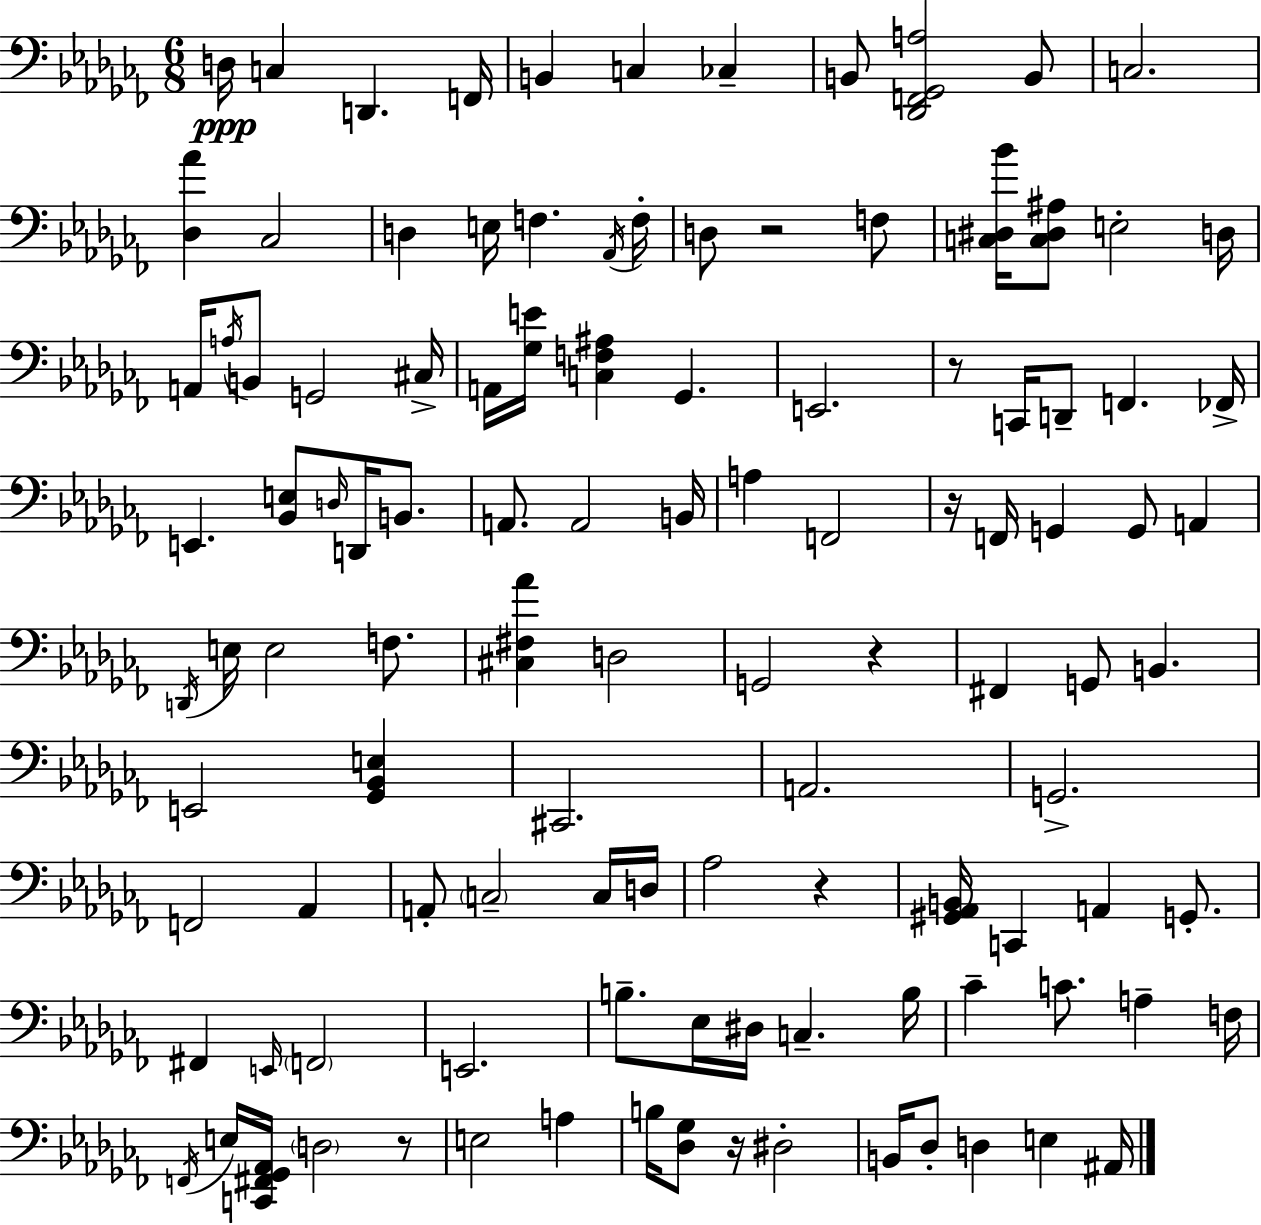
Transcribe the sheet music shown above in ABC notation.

X:1
T:
M:6/8
L:1/8
K:Abm clef=bass
!ppp!=D,/2 =C,2 =D,,3 =F,,/2 | =B,,2 =C,2 !tenuto!_C,2 | =B,, [D,,=F,,G,,=A,]4 =B,, | =C,6 |
[D,A]2 C,4 | =D,2 =E,/2 =F,3 {/A,,/2} .=F,/2 | =D, z4 =F, | [=C,^D,B]/2 [=C,^D,^A,] .=E,4 =D,/2 |
=A,,/2 {/=A,/2} =B,, =G,,4 !accent!^C,/2 | =A,,/2 [G,=E]/2 [=C,=F,^A,]2 G,,3 | =E,,6 | z =C,,/2 !tenuto!=D,, =F,,3 !accent!_F,,/2 |
=E,,3 [B,,=E,] {=D,/2} =D,,/2 =B,,3/2 | =A,,3/2 =A,,4 =B,,/2 | =A,2 =F,,4 | z/2 =F,,/2 =G,,2 =G,, =A,,2 |
{/=D,,/2} =E,/2 =E,4 =F,3/2 | [^C,^F,A]2 =D,4 | =G,,4 z2 | ^F,,2 =G,, =B,,3 |
=E,,4 [G,,B,,=E,]2 | ^C,,6 | =A,,6 | !accent!=G,,6 |
=F,,4 A,,2 | .=A,, !tenuto!=C,4 =C,/2 =D,/2 | A,4 z2 | [^G,,A,,=B,,]/2 =C,,2 =A,,2 .=G,,3/2 |
^F,,2 {=E,,/2} =F,,4 | =E,,6 | !tenuto!=B,3/2 E,/2 ^D,/2 !tenuto!=C,3 =B,/2 | !tenuto!C2 =C3/2 !tenuto!=A,2 =F,/2 |
{/=F,,/2} =E,/2 [=C,,^F,,G,,A,,]/2 =D,4 z | =E,4 =A,2 | =B,/2 [D,G,] z/2 .^D,4 | =B,,/2 .D, =D,2 =E,2 ^A,,/2 |]